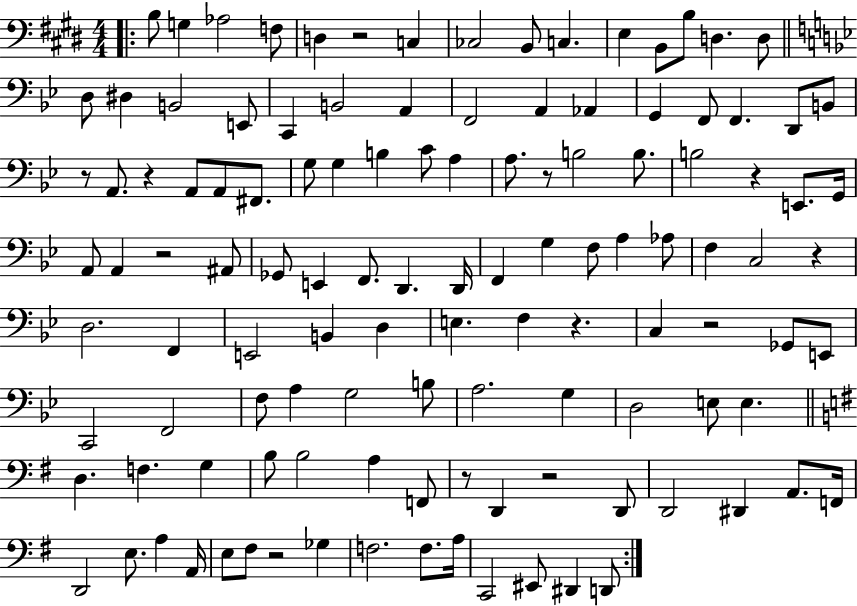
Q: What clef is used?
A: bass